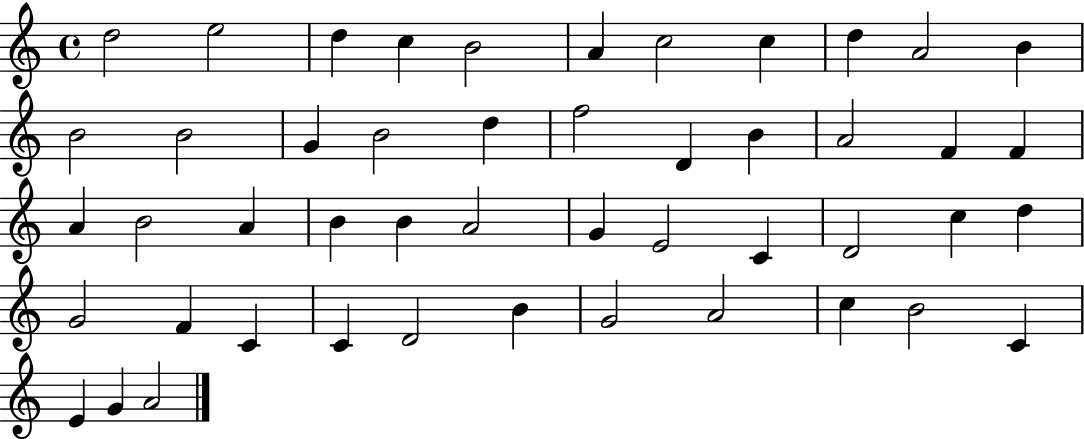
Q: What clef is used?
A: treble